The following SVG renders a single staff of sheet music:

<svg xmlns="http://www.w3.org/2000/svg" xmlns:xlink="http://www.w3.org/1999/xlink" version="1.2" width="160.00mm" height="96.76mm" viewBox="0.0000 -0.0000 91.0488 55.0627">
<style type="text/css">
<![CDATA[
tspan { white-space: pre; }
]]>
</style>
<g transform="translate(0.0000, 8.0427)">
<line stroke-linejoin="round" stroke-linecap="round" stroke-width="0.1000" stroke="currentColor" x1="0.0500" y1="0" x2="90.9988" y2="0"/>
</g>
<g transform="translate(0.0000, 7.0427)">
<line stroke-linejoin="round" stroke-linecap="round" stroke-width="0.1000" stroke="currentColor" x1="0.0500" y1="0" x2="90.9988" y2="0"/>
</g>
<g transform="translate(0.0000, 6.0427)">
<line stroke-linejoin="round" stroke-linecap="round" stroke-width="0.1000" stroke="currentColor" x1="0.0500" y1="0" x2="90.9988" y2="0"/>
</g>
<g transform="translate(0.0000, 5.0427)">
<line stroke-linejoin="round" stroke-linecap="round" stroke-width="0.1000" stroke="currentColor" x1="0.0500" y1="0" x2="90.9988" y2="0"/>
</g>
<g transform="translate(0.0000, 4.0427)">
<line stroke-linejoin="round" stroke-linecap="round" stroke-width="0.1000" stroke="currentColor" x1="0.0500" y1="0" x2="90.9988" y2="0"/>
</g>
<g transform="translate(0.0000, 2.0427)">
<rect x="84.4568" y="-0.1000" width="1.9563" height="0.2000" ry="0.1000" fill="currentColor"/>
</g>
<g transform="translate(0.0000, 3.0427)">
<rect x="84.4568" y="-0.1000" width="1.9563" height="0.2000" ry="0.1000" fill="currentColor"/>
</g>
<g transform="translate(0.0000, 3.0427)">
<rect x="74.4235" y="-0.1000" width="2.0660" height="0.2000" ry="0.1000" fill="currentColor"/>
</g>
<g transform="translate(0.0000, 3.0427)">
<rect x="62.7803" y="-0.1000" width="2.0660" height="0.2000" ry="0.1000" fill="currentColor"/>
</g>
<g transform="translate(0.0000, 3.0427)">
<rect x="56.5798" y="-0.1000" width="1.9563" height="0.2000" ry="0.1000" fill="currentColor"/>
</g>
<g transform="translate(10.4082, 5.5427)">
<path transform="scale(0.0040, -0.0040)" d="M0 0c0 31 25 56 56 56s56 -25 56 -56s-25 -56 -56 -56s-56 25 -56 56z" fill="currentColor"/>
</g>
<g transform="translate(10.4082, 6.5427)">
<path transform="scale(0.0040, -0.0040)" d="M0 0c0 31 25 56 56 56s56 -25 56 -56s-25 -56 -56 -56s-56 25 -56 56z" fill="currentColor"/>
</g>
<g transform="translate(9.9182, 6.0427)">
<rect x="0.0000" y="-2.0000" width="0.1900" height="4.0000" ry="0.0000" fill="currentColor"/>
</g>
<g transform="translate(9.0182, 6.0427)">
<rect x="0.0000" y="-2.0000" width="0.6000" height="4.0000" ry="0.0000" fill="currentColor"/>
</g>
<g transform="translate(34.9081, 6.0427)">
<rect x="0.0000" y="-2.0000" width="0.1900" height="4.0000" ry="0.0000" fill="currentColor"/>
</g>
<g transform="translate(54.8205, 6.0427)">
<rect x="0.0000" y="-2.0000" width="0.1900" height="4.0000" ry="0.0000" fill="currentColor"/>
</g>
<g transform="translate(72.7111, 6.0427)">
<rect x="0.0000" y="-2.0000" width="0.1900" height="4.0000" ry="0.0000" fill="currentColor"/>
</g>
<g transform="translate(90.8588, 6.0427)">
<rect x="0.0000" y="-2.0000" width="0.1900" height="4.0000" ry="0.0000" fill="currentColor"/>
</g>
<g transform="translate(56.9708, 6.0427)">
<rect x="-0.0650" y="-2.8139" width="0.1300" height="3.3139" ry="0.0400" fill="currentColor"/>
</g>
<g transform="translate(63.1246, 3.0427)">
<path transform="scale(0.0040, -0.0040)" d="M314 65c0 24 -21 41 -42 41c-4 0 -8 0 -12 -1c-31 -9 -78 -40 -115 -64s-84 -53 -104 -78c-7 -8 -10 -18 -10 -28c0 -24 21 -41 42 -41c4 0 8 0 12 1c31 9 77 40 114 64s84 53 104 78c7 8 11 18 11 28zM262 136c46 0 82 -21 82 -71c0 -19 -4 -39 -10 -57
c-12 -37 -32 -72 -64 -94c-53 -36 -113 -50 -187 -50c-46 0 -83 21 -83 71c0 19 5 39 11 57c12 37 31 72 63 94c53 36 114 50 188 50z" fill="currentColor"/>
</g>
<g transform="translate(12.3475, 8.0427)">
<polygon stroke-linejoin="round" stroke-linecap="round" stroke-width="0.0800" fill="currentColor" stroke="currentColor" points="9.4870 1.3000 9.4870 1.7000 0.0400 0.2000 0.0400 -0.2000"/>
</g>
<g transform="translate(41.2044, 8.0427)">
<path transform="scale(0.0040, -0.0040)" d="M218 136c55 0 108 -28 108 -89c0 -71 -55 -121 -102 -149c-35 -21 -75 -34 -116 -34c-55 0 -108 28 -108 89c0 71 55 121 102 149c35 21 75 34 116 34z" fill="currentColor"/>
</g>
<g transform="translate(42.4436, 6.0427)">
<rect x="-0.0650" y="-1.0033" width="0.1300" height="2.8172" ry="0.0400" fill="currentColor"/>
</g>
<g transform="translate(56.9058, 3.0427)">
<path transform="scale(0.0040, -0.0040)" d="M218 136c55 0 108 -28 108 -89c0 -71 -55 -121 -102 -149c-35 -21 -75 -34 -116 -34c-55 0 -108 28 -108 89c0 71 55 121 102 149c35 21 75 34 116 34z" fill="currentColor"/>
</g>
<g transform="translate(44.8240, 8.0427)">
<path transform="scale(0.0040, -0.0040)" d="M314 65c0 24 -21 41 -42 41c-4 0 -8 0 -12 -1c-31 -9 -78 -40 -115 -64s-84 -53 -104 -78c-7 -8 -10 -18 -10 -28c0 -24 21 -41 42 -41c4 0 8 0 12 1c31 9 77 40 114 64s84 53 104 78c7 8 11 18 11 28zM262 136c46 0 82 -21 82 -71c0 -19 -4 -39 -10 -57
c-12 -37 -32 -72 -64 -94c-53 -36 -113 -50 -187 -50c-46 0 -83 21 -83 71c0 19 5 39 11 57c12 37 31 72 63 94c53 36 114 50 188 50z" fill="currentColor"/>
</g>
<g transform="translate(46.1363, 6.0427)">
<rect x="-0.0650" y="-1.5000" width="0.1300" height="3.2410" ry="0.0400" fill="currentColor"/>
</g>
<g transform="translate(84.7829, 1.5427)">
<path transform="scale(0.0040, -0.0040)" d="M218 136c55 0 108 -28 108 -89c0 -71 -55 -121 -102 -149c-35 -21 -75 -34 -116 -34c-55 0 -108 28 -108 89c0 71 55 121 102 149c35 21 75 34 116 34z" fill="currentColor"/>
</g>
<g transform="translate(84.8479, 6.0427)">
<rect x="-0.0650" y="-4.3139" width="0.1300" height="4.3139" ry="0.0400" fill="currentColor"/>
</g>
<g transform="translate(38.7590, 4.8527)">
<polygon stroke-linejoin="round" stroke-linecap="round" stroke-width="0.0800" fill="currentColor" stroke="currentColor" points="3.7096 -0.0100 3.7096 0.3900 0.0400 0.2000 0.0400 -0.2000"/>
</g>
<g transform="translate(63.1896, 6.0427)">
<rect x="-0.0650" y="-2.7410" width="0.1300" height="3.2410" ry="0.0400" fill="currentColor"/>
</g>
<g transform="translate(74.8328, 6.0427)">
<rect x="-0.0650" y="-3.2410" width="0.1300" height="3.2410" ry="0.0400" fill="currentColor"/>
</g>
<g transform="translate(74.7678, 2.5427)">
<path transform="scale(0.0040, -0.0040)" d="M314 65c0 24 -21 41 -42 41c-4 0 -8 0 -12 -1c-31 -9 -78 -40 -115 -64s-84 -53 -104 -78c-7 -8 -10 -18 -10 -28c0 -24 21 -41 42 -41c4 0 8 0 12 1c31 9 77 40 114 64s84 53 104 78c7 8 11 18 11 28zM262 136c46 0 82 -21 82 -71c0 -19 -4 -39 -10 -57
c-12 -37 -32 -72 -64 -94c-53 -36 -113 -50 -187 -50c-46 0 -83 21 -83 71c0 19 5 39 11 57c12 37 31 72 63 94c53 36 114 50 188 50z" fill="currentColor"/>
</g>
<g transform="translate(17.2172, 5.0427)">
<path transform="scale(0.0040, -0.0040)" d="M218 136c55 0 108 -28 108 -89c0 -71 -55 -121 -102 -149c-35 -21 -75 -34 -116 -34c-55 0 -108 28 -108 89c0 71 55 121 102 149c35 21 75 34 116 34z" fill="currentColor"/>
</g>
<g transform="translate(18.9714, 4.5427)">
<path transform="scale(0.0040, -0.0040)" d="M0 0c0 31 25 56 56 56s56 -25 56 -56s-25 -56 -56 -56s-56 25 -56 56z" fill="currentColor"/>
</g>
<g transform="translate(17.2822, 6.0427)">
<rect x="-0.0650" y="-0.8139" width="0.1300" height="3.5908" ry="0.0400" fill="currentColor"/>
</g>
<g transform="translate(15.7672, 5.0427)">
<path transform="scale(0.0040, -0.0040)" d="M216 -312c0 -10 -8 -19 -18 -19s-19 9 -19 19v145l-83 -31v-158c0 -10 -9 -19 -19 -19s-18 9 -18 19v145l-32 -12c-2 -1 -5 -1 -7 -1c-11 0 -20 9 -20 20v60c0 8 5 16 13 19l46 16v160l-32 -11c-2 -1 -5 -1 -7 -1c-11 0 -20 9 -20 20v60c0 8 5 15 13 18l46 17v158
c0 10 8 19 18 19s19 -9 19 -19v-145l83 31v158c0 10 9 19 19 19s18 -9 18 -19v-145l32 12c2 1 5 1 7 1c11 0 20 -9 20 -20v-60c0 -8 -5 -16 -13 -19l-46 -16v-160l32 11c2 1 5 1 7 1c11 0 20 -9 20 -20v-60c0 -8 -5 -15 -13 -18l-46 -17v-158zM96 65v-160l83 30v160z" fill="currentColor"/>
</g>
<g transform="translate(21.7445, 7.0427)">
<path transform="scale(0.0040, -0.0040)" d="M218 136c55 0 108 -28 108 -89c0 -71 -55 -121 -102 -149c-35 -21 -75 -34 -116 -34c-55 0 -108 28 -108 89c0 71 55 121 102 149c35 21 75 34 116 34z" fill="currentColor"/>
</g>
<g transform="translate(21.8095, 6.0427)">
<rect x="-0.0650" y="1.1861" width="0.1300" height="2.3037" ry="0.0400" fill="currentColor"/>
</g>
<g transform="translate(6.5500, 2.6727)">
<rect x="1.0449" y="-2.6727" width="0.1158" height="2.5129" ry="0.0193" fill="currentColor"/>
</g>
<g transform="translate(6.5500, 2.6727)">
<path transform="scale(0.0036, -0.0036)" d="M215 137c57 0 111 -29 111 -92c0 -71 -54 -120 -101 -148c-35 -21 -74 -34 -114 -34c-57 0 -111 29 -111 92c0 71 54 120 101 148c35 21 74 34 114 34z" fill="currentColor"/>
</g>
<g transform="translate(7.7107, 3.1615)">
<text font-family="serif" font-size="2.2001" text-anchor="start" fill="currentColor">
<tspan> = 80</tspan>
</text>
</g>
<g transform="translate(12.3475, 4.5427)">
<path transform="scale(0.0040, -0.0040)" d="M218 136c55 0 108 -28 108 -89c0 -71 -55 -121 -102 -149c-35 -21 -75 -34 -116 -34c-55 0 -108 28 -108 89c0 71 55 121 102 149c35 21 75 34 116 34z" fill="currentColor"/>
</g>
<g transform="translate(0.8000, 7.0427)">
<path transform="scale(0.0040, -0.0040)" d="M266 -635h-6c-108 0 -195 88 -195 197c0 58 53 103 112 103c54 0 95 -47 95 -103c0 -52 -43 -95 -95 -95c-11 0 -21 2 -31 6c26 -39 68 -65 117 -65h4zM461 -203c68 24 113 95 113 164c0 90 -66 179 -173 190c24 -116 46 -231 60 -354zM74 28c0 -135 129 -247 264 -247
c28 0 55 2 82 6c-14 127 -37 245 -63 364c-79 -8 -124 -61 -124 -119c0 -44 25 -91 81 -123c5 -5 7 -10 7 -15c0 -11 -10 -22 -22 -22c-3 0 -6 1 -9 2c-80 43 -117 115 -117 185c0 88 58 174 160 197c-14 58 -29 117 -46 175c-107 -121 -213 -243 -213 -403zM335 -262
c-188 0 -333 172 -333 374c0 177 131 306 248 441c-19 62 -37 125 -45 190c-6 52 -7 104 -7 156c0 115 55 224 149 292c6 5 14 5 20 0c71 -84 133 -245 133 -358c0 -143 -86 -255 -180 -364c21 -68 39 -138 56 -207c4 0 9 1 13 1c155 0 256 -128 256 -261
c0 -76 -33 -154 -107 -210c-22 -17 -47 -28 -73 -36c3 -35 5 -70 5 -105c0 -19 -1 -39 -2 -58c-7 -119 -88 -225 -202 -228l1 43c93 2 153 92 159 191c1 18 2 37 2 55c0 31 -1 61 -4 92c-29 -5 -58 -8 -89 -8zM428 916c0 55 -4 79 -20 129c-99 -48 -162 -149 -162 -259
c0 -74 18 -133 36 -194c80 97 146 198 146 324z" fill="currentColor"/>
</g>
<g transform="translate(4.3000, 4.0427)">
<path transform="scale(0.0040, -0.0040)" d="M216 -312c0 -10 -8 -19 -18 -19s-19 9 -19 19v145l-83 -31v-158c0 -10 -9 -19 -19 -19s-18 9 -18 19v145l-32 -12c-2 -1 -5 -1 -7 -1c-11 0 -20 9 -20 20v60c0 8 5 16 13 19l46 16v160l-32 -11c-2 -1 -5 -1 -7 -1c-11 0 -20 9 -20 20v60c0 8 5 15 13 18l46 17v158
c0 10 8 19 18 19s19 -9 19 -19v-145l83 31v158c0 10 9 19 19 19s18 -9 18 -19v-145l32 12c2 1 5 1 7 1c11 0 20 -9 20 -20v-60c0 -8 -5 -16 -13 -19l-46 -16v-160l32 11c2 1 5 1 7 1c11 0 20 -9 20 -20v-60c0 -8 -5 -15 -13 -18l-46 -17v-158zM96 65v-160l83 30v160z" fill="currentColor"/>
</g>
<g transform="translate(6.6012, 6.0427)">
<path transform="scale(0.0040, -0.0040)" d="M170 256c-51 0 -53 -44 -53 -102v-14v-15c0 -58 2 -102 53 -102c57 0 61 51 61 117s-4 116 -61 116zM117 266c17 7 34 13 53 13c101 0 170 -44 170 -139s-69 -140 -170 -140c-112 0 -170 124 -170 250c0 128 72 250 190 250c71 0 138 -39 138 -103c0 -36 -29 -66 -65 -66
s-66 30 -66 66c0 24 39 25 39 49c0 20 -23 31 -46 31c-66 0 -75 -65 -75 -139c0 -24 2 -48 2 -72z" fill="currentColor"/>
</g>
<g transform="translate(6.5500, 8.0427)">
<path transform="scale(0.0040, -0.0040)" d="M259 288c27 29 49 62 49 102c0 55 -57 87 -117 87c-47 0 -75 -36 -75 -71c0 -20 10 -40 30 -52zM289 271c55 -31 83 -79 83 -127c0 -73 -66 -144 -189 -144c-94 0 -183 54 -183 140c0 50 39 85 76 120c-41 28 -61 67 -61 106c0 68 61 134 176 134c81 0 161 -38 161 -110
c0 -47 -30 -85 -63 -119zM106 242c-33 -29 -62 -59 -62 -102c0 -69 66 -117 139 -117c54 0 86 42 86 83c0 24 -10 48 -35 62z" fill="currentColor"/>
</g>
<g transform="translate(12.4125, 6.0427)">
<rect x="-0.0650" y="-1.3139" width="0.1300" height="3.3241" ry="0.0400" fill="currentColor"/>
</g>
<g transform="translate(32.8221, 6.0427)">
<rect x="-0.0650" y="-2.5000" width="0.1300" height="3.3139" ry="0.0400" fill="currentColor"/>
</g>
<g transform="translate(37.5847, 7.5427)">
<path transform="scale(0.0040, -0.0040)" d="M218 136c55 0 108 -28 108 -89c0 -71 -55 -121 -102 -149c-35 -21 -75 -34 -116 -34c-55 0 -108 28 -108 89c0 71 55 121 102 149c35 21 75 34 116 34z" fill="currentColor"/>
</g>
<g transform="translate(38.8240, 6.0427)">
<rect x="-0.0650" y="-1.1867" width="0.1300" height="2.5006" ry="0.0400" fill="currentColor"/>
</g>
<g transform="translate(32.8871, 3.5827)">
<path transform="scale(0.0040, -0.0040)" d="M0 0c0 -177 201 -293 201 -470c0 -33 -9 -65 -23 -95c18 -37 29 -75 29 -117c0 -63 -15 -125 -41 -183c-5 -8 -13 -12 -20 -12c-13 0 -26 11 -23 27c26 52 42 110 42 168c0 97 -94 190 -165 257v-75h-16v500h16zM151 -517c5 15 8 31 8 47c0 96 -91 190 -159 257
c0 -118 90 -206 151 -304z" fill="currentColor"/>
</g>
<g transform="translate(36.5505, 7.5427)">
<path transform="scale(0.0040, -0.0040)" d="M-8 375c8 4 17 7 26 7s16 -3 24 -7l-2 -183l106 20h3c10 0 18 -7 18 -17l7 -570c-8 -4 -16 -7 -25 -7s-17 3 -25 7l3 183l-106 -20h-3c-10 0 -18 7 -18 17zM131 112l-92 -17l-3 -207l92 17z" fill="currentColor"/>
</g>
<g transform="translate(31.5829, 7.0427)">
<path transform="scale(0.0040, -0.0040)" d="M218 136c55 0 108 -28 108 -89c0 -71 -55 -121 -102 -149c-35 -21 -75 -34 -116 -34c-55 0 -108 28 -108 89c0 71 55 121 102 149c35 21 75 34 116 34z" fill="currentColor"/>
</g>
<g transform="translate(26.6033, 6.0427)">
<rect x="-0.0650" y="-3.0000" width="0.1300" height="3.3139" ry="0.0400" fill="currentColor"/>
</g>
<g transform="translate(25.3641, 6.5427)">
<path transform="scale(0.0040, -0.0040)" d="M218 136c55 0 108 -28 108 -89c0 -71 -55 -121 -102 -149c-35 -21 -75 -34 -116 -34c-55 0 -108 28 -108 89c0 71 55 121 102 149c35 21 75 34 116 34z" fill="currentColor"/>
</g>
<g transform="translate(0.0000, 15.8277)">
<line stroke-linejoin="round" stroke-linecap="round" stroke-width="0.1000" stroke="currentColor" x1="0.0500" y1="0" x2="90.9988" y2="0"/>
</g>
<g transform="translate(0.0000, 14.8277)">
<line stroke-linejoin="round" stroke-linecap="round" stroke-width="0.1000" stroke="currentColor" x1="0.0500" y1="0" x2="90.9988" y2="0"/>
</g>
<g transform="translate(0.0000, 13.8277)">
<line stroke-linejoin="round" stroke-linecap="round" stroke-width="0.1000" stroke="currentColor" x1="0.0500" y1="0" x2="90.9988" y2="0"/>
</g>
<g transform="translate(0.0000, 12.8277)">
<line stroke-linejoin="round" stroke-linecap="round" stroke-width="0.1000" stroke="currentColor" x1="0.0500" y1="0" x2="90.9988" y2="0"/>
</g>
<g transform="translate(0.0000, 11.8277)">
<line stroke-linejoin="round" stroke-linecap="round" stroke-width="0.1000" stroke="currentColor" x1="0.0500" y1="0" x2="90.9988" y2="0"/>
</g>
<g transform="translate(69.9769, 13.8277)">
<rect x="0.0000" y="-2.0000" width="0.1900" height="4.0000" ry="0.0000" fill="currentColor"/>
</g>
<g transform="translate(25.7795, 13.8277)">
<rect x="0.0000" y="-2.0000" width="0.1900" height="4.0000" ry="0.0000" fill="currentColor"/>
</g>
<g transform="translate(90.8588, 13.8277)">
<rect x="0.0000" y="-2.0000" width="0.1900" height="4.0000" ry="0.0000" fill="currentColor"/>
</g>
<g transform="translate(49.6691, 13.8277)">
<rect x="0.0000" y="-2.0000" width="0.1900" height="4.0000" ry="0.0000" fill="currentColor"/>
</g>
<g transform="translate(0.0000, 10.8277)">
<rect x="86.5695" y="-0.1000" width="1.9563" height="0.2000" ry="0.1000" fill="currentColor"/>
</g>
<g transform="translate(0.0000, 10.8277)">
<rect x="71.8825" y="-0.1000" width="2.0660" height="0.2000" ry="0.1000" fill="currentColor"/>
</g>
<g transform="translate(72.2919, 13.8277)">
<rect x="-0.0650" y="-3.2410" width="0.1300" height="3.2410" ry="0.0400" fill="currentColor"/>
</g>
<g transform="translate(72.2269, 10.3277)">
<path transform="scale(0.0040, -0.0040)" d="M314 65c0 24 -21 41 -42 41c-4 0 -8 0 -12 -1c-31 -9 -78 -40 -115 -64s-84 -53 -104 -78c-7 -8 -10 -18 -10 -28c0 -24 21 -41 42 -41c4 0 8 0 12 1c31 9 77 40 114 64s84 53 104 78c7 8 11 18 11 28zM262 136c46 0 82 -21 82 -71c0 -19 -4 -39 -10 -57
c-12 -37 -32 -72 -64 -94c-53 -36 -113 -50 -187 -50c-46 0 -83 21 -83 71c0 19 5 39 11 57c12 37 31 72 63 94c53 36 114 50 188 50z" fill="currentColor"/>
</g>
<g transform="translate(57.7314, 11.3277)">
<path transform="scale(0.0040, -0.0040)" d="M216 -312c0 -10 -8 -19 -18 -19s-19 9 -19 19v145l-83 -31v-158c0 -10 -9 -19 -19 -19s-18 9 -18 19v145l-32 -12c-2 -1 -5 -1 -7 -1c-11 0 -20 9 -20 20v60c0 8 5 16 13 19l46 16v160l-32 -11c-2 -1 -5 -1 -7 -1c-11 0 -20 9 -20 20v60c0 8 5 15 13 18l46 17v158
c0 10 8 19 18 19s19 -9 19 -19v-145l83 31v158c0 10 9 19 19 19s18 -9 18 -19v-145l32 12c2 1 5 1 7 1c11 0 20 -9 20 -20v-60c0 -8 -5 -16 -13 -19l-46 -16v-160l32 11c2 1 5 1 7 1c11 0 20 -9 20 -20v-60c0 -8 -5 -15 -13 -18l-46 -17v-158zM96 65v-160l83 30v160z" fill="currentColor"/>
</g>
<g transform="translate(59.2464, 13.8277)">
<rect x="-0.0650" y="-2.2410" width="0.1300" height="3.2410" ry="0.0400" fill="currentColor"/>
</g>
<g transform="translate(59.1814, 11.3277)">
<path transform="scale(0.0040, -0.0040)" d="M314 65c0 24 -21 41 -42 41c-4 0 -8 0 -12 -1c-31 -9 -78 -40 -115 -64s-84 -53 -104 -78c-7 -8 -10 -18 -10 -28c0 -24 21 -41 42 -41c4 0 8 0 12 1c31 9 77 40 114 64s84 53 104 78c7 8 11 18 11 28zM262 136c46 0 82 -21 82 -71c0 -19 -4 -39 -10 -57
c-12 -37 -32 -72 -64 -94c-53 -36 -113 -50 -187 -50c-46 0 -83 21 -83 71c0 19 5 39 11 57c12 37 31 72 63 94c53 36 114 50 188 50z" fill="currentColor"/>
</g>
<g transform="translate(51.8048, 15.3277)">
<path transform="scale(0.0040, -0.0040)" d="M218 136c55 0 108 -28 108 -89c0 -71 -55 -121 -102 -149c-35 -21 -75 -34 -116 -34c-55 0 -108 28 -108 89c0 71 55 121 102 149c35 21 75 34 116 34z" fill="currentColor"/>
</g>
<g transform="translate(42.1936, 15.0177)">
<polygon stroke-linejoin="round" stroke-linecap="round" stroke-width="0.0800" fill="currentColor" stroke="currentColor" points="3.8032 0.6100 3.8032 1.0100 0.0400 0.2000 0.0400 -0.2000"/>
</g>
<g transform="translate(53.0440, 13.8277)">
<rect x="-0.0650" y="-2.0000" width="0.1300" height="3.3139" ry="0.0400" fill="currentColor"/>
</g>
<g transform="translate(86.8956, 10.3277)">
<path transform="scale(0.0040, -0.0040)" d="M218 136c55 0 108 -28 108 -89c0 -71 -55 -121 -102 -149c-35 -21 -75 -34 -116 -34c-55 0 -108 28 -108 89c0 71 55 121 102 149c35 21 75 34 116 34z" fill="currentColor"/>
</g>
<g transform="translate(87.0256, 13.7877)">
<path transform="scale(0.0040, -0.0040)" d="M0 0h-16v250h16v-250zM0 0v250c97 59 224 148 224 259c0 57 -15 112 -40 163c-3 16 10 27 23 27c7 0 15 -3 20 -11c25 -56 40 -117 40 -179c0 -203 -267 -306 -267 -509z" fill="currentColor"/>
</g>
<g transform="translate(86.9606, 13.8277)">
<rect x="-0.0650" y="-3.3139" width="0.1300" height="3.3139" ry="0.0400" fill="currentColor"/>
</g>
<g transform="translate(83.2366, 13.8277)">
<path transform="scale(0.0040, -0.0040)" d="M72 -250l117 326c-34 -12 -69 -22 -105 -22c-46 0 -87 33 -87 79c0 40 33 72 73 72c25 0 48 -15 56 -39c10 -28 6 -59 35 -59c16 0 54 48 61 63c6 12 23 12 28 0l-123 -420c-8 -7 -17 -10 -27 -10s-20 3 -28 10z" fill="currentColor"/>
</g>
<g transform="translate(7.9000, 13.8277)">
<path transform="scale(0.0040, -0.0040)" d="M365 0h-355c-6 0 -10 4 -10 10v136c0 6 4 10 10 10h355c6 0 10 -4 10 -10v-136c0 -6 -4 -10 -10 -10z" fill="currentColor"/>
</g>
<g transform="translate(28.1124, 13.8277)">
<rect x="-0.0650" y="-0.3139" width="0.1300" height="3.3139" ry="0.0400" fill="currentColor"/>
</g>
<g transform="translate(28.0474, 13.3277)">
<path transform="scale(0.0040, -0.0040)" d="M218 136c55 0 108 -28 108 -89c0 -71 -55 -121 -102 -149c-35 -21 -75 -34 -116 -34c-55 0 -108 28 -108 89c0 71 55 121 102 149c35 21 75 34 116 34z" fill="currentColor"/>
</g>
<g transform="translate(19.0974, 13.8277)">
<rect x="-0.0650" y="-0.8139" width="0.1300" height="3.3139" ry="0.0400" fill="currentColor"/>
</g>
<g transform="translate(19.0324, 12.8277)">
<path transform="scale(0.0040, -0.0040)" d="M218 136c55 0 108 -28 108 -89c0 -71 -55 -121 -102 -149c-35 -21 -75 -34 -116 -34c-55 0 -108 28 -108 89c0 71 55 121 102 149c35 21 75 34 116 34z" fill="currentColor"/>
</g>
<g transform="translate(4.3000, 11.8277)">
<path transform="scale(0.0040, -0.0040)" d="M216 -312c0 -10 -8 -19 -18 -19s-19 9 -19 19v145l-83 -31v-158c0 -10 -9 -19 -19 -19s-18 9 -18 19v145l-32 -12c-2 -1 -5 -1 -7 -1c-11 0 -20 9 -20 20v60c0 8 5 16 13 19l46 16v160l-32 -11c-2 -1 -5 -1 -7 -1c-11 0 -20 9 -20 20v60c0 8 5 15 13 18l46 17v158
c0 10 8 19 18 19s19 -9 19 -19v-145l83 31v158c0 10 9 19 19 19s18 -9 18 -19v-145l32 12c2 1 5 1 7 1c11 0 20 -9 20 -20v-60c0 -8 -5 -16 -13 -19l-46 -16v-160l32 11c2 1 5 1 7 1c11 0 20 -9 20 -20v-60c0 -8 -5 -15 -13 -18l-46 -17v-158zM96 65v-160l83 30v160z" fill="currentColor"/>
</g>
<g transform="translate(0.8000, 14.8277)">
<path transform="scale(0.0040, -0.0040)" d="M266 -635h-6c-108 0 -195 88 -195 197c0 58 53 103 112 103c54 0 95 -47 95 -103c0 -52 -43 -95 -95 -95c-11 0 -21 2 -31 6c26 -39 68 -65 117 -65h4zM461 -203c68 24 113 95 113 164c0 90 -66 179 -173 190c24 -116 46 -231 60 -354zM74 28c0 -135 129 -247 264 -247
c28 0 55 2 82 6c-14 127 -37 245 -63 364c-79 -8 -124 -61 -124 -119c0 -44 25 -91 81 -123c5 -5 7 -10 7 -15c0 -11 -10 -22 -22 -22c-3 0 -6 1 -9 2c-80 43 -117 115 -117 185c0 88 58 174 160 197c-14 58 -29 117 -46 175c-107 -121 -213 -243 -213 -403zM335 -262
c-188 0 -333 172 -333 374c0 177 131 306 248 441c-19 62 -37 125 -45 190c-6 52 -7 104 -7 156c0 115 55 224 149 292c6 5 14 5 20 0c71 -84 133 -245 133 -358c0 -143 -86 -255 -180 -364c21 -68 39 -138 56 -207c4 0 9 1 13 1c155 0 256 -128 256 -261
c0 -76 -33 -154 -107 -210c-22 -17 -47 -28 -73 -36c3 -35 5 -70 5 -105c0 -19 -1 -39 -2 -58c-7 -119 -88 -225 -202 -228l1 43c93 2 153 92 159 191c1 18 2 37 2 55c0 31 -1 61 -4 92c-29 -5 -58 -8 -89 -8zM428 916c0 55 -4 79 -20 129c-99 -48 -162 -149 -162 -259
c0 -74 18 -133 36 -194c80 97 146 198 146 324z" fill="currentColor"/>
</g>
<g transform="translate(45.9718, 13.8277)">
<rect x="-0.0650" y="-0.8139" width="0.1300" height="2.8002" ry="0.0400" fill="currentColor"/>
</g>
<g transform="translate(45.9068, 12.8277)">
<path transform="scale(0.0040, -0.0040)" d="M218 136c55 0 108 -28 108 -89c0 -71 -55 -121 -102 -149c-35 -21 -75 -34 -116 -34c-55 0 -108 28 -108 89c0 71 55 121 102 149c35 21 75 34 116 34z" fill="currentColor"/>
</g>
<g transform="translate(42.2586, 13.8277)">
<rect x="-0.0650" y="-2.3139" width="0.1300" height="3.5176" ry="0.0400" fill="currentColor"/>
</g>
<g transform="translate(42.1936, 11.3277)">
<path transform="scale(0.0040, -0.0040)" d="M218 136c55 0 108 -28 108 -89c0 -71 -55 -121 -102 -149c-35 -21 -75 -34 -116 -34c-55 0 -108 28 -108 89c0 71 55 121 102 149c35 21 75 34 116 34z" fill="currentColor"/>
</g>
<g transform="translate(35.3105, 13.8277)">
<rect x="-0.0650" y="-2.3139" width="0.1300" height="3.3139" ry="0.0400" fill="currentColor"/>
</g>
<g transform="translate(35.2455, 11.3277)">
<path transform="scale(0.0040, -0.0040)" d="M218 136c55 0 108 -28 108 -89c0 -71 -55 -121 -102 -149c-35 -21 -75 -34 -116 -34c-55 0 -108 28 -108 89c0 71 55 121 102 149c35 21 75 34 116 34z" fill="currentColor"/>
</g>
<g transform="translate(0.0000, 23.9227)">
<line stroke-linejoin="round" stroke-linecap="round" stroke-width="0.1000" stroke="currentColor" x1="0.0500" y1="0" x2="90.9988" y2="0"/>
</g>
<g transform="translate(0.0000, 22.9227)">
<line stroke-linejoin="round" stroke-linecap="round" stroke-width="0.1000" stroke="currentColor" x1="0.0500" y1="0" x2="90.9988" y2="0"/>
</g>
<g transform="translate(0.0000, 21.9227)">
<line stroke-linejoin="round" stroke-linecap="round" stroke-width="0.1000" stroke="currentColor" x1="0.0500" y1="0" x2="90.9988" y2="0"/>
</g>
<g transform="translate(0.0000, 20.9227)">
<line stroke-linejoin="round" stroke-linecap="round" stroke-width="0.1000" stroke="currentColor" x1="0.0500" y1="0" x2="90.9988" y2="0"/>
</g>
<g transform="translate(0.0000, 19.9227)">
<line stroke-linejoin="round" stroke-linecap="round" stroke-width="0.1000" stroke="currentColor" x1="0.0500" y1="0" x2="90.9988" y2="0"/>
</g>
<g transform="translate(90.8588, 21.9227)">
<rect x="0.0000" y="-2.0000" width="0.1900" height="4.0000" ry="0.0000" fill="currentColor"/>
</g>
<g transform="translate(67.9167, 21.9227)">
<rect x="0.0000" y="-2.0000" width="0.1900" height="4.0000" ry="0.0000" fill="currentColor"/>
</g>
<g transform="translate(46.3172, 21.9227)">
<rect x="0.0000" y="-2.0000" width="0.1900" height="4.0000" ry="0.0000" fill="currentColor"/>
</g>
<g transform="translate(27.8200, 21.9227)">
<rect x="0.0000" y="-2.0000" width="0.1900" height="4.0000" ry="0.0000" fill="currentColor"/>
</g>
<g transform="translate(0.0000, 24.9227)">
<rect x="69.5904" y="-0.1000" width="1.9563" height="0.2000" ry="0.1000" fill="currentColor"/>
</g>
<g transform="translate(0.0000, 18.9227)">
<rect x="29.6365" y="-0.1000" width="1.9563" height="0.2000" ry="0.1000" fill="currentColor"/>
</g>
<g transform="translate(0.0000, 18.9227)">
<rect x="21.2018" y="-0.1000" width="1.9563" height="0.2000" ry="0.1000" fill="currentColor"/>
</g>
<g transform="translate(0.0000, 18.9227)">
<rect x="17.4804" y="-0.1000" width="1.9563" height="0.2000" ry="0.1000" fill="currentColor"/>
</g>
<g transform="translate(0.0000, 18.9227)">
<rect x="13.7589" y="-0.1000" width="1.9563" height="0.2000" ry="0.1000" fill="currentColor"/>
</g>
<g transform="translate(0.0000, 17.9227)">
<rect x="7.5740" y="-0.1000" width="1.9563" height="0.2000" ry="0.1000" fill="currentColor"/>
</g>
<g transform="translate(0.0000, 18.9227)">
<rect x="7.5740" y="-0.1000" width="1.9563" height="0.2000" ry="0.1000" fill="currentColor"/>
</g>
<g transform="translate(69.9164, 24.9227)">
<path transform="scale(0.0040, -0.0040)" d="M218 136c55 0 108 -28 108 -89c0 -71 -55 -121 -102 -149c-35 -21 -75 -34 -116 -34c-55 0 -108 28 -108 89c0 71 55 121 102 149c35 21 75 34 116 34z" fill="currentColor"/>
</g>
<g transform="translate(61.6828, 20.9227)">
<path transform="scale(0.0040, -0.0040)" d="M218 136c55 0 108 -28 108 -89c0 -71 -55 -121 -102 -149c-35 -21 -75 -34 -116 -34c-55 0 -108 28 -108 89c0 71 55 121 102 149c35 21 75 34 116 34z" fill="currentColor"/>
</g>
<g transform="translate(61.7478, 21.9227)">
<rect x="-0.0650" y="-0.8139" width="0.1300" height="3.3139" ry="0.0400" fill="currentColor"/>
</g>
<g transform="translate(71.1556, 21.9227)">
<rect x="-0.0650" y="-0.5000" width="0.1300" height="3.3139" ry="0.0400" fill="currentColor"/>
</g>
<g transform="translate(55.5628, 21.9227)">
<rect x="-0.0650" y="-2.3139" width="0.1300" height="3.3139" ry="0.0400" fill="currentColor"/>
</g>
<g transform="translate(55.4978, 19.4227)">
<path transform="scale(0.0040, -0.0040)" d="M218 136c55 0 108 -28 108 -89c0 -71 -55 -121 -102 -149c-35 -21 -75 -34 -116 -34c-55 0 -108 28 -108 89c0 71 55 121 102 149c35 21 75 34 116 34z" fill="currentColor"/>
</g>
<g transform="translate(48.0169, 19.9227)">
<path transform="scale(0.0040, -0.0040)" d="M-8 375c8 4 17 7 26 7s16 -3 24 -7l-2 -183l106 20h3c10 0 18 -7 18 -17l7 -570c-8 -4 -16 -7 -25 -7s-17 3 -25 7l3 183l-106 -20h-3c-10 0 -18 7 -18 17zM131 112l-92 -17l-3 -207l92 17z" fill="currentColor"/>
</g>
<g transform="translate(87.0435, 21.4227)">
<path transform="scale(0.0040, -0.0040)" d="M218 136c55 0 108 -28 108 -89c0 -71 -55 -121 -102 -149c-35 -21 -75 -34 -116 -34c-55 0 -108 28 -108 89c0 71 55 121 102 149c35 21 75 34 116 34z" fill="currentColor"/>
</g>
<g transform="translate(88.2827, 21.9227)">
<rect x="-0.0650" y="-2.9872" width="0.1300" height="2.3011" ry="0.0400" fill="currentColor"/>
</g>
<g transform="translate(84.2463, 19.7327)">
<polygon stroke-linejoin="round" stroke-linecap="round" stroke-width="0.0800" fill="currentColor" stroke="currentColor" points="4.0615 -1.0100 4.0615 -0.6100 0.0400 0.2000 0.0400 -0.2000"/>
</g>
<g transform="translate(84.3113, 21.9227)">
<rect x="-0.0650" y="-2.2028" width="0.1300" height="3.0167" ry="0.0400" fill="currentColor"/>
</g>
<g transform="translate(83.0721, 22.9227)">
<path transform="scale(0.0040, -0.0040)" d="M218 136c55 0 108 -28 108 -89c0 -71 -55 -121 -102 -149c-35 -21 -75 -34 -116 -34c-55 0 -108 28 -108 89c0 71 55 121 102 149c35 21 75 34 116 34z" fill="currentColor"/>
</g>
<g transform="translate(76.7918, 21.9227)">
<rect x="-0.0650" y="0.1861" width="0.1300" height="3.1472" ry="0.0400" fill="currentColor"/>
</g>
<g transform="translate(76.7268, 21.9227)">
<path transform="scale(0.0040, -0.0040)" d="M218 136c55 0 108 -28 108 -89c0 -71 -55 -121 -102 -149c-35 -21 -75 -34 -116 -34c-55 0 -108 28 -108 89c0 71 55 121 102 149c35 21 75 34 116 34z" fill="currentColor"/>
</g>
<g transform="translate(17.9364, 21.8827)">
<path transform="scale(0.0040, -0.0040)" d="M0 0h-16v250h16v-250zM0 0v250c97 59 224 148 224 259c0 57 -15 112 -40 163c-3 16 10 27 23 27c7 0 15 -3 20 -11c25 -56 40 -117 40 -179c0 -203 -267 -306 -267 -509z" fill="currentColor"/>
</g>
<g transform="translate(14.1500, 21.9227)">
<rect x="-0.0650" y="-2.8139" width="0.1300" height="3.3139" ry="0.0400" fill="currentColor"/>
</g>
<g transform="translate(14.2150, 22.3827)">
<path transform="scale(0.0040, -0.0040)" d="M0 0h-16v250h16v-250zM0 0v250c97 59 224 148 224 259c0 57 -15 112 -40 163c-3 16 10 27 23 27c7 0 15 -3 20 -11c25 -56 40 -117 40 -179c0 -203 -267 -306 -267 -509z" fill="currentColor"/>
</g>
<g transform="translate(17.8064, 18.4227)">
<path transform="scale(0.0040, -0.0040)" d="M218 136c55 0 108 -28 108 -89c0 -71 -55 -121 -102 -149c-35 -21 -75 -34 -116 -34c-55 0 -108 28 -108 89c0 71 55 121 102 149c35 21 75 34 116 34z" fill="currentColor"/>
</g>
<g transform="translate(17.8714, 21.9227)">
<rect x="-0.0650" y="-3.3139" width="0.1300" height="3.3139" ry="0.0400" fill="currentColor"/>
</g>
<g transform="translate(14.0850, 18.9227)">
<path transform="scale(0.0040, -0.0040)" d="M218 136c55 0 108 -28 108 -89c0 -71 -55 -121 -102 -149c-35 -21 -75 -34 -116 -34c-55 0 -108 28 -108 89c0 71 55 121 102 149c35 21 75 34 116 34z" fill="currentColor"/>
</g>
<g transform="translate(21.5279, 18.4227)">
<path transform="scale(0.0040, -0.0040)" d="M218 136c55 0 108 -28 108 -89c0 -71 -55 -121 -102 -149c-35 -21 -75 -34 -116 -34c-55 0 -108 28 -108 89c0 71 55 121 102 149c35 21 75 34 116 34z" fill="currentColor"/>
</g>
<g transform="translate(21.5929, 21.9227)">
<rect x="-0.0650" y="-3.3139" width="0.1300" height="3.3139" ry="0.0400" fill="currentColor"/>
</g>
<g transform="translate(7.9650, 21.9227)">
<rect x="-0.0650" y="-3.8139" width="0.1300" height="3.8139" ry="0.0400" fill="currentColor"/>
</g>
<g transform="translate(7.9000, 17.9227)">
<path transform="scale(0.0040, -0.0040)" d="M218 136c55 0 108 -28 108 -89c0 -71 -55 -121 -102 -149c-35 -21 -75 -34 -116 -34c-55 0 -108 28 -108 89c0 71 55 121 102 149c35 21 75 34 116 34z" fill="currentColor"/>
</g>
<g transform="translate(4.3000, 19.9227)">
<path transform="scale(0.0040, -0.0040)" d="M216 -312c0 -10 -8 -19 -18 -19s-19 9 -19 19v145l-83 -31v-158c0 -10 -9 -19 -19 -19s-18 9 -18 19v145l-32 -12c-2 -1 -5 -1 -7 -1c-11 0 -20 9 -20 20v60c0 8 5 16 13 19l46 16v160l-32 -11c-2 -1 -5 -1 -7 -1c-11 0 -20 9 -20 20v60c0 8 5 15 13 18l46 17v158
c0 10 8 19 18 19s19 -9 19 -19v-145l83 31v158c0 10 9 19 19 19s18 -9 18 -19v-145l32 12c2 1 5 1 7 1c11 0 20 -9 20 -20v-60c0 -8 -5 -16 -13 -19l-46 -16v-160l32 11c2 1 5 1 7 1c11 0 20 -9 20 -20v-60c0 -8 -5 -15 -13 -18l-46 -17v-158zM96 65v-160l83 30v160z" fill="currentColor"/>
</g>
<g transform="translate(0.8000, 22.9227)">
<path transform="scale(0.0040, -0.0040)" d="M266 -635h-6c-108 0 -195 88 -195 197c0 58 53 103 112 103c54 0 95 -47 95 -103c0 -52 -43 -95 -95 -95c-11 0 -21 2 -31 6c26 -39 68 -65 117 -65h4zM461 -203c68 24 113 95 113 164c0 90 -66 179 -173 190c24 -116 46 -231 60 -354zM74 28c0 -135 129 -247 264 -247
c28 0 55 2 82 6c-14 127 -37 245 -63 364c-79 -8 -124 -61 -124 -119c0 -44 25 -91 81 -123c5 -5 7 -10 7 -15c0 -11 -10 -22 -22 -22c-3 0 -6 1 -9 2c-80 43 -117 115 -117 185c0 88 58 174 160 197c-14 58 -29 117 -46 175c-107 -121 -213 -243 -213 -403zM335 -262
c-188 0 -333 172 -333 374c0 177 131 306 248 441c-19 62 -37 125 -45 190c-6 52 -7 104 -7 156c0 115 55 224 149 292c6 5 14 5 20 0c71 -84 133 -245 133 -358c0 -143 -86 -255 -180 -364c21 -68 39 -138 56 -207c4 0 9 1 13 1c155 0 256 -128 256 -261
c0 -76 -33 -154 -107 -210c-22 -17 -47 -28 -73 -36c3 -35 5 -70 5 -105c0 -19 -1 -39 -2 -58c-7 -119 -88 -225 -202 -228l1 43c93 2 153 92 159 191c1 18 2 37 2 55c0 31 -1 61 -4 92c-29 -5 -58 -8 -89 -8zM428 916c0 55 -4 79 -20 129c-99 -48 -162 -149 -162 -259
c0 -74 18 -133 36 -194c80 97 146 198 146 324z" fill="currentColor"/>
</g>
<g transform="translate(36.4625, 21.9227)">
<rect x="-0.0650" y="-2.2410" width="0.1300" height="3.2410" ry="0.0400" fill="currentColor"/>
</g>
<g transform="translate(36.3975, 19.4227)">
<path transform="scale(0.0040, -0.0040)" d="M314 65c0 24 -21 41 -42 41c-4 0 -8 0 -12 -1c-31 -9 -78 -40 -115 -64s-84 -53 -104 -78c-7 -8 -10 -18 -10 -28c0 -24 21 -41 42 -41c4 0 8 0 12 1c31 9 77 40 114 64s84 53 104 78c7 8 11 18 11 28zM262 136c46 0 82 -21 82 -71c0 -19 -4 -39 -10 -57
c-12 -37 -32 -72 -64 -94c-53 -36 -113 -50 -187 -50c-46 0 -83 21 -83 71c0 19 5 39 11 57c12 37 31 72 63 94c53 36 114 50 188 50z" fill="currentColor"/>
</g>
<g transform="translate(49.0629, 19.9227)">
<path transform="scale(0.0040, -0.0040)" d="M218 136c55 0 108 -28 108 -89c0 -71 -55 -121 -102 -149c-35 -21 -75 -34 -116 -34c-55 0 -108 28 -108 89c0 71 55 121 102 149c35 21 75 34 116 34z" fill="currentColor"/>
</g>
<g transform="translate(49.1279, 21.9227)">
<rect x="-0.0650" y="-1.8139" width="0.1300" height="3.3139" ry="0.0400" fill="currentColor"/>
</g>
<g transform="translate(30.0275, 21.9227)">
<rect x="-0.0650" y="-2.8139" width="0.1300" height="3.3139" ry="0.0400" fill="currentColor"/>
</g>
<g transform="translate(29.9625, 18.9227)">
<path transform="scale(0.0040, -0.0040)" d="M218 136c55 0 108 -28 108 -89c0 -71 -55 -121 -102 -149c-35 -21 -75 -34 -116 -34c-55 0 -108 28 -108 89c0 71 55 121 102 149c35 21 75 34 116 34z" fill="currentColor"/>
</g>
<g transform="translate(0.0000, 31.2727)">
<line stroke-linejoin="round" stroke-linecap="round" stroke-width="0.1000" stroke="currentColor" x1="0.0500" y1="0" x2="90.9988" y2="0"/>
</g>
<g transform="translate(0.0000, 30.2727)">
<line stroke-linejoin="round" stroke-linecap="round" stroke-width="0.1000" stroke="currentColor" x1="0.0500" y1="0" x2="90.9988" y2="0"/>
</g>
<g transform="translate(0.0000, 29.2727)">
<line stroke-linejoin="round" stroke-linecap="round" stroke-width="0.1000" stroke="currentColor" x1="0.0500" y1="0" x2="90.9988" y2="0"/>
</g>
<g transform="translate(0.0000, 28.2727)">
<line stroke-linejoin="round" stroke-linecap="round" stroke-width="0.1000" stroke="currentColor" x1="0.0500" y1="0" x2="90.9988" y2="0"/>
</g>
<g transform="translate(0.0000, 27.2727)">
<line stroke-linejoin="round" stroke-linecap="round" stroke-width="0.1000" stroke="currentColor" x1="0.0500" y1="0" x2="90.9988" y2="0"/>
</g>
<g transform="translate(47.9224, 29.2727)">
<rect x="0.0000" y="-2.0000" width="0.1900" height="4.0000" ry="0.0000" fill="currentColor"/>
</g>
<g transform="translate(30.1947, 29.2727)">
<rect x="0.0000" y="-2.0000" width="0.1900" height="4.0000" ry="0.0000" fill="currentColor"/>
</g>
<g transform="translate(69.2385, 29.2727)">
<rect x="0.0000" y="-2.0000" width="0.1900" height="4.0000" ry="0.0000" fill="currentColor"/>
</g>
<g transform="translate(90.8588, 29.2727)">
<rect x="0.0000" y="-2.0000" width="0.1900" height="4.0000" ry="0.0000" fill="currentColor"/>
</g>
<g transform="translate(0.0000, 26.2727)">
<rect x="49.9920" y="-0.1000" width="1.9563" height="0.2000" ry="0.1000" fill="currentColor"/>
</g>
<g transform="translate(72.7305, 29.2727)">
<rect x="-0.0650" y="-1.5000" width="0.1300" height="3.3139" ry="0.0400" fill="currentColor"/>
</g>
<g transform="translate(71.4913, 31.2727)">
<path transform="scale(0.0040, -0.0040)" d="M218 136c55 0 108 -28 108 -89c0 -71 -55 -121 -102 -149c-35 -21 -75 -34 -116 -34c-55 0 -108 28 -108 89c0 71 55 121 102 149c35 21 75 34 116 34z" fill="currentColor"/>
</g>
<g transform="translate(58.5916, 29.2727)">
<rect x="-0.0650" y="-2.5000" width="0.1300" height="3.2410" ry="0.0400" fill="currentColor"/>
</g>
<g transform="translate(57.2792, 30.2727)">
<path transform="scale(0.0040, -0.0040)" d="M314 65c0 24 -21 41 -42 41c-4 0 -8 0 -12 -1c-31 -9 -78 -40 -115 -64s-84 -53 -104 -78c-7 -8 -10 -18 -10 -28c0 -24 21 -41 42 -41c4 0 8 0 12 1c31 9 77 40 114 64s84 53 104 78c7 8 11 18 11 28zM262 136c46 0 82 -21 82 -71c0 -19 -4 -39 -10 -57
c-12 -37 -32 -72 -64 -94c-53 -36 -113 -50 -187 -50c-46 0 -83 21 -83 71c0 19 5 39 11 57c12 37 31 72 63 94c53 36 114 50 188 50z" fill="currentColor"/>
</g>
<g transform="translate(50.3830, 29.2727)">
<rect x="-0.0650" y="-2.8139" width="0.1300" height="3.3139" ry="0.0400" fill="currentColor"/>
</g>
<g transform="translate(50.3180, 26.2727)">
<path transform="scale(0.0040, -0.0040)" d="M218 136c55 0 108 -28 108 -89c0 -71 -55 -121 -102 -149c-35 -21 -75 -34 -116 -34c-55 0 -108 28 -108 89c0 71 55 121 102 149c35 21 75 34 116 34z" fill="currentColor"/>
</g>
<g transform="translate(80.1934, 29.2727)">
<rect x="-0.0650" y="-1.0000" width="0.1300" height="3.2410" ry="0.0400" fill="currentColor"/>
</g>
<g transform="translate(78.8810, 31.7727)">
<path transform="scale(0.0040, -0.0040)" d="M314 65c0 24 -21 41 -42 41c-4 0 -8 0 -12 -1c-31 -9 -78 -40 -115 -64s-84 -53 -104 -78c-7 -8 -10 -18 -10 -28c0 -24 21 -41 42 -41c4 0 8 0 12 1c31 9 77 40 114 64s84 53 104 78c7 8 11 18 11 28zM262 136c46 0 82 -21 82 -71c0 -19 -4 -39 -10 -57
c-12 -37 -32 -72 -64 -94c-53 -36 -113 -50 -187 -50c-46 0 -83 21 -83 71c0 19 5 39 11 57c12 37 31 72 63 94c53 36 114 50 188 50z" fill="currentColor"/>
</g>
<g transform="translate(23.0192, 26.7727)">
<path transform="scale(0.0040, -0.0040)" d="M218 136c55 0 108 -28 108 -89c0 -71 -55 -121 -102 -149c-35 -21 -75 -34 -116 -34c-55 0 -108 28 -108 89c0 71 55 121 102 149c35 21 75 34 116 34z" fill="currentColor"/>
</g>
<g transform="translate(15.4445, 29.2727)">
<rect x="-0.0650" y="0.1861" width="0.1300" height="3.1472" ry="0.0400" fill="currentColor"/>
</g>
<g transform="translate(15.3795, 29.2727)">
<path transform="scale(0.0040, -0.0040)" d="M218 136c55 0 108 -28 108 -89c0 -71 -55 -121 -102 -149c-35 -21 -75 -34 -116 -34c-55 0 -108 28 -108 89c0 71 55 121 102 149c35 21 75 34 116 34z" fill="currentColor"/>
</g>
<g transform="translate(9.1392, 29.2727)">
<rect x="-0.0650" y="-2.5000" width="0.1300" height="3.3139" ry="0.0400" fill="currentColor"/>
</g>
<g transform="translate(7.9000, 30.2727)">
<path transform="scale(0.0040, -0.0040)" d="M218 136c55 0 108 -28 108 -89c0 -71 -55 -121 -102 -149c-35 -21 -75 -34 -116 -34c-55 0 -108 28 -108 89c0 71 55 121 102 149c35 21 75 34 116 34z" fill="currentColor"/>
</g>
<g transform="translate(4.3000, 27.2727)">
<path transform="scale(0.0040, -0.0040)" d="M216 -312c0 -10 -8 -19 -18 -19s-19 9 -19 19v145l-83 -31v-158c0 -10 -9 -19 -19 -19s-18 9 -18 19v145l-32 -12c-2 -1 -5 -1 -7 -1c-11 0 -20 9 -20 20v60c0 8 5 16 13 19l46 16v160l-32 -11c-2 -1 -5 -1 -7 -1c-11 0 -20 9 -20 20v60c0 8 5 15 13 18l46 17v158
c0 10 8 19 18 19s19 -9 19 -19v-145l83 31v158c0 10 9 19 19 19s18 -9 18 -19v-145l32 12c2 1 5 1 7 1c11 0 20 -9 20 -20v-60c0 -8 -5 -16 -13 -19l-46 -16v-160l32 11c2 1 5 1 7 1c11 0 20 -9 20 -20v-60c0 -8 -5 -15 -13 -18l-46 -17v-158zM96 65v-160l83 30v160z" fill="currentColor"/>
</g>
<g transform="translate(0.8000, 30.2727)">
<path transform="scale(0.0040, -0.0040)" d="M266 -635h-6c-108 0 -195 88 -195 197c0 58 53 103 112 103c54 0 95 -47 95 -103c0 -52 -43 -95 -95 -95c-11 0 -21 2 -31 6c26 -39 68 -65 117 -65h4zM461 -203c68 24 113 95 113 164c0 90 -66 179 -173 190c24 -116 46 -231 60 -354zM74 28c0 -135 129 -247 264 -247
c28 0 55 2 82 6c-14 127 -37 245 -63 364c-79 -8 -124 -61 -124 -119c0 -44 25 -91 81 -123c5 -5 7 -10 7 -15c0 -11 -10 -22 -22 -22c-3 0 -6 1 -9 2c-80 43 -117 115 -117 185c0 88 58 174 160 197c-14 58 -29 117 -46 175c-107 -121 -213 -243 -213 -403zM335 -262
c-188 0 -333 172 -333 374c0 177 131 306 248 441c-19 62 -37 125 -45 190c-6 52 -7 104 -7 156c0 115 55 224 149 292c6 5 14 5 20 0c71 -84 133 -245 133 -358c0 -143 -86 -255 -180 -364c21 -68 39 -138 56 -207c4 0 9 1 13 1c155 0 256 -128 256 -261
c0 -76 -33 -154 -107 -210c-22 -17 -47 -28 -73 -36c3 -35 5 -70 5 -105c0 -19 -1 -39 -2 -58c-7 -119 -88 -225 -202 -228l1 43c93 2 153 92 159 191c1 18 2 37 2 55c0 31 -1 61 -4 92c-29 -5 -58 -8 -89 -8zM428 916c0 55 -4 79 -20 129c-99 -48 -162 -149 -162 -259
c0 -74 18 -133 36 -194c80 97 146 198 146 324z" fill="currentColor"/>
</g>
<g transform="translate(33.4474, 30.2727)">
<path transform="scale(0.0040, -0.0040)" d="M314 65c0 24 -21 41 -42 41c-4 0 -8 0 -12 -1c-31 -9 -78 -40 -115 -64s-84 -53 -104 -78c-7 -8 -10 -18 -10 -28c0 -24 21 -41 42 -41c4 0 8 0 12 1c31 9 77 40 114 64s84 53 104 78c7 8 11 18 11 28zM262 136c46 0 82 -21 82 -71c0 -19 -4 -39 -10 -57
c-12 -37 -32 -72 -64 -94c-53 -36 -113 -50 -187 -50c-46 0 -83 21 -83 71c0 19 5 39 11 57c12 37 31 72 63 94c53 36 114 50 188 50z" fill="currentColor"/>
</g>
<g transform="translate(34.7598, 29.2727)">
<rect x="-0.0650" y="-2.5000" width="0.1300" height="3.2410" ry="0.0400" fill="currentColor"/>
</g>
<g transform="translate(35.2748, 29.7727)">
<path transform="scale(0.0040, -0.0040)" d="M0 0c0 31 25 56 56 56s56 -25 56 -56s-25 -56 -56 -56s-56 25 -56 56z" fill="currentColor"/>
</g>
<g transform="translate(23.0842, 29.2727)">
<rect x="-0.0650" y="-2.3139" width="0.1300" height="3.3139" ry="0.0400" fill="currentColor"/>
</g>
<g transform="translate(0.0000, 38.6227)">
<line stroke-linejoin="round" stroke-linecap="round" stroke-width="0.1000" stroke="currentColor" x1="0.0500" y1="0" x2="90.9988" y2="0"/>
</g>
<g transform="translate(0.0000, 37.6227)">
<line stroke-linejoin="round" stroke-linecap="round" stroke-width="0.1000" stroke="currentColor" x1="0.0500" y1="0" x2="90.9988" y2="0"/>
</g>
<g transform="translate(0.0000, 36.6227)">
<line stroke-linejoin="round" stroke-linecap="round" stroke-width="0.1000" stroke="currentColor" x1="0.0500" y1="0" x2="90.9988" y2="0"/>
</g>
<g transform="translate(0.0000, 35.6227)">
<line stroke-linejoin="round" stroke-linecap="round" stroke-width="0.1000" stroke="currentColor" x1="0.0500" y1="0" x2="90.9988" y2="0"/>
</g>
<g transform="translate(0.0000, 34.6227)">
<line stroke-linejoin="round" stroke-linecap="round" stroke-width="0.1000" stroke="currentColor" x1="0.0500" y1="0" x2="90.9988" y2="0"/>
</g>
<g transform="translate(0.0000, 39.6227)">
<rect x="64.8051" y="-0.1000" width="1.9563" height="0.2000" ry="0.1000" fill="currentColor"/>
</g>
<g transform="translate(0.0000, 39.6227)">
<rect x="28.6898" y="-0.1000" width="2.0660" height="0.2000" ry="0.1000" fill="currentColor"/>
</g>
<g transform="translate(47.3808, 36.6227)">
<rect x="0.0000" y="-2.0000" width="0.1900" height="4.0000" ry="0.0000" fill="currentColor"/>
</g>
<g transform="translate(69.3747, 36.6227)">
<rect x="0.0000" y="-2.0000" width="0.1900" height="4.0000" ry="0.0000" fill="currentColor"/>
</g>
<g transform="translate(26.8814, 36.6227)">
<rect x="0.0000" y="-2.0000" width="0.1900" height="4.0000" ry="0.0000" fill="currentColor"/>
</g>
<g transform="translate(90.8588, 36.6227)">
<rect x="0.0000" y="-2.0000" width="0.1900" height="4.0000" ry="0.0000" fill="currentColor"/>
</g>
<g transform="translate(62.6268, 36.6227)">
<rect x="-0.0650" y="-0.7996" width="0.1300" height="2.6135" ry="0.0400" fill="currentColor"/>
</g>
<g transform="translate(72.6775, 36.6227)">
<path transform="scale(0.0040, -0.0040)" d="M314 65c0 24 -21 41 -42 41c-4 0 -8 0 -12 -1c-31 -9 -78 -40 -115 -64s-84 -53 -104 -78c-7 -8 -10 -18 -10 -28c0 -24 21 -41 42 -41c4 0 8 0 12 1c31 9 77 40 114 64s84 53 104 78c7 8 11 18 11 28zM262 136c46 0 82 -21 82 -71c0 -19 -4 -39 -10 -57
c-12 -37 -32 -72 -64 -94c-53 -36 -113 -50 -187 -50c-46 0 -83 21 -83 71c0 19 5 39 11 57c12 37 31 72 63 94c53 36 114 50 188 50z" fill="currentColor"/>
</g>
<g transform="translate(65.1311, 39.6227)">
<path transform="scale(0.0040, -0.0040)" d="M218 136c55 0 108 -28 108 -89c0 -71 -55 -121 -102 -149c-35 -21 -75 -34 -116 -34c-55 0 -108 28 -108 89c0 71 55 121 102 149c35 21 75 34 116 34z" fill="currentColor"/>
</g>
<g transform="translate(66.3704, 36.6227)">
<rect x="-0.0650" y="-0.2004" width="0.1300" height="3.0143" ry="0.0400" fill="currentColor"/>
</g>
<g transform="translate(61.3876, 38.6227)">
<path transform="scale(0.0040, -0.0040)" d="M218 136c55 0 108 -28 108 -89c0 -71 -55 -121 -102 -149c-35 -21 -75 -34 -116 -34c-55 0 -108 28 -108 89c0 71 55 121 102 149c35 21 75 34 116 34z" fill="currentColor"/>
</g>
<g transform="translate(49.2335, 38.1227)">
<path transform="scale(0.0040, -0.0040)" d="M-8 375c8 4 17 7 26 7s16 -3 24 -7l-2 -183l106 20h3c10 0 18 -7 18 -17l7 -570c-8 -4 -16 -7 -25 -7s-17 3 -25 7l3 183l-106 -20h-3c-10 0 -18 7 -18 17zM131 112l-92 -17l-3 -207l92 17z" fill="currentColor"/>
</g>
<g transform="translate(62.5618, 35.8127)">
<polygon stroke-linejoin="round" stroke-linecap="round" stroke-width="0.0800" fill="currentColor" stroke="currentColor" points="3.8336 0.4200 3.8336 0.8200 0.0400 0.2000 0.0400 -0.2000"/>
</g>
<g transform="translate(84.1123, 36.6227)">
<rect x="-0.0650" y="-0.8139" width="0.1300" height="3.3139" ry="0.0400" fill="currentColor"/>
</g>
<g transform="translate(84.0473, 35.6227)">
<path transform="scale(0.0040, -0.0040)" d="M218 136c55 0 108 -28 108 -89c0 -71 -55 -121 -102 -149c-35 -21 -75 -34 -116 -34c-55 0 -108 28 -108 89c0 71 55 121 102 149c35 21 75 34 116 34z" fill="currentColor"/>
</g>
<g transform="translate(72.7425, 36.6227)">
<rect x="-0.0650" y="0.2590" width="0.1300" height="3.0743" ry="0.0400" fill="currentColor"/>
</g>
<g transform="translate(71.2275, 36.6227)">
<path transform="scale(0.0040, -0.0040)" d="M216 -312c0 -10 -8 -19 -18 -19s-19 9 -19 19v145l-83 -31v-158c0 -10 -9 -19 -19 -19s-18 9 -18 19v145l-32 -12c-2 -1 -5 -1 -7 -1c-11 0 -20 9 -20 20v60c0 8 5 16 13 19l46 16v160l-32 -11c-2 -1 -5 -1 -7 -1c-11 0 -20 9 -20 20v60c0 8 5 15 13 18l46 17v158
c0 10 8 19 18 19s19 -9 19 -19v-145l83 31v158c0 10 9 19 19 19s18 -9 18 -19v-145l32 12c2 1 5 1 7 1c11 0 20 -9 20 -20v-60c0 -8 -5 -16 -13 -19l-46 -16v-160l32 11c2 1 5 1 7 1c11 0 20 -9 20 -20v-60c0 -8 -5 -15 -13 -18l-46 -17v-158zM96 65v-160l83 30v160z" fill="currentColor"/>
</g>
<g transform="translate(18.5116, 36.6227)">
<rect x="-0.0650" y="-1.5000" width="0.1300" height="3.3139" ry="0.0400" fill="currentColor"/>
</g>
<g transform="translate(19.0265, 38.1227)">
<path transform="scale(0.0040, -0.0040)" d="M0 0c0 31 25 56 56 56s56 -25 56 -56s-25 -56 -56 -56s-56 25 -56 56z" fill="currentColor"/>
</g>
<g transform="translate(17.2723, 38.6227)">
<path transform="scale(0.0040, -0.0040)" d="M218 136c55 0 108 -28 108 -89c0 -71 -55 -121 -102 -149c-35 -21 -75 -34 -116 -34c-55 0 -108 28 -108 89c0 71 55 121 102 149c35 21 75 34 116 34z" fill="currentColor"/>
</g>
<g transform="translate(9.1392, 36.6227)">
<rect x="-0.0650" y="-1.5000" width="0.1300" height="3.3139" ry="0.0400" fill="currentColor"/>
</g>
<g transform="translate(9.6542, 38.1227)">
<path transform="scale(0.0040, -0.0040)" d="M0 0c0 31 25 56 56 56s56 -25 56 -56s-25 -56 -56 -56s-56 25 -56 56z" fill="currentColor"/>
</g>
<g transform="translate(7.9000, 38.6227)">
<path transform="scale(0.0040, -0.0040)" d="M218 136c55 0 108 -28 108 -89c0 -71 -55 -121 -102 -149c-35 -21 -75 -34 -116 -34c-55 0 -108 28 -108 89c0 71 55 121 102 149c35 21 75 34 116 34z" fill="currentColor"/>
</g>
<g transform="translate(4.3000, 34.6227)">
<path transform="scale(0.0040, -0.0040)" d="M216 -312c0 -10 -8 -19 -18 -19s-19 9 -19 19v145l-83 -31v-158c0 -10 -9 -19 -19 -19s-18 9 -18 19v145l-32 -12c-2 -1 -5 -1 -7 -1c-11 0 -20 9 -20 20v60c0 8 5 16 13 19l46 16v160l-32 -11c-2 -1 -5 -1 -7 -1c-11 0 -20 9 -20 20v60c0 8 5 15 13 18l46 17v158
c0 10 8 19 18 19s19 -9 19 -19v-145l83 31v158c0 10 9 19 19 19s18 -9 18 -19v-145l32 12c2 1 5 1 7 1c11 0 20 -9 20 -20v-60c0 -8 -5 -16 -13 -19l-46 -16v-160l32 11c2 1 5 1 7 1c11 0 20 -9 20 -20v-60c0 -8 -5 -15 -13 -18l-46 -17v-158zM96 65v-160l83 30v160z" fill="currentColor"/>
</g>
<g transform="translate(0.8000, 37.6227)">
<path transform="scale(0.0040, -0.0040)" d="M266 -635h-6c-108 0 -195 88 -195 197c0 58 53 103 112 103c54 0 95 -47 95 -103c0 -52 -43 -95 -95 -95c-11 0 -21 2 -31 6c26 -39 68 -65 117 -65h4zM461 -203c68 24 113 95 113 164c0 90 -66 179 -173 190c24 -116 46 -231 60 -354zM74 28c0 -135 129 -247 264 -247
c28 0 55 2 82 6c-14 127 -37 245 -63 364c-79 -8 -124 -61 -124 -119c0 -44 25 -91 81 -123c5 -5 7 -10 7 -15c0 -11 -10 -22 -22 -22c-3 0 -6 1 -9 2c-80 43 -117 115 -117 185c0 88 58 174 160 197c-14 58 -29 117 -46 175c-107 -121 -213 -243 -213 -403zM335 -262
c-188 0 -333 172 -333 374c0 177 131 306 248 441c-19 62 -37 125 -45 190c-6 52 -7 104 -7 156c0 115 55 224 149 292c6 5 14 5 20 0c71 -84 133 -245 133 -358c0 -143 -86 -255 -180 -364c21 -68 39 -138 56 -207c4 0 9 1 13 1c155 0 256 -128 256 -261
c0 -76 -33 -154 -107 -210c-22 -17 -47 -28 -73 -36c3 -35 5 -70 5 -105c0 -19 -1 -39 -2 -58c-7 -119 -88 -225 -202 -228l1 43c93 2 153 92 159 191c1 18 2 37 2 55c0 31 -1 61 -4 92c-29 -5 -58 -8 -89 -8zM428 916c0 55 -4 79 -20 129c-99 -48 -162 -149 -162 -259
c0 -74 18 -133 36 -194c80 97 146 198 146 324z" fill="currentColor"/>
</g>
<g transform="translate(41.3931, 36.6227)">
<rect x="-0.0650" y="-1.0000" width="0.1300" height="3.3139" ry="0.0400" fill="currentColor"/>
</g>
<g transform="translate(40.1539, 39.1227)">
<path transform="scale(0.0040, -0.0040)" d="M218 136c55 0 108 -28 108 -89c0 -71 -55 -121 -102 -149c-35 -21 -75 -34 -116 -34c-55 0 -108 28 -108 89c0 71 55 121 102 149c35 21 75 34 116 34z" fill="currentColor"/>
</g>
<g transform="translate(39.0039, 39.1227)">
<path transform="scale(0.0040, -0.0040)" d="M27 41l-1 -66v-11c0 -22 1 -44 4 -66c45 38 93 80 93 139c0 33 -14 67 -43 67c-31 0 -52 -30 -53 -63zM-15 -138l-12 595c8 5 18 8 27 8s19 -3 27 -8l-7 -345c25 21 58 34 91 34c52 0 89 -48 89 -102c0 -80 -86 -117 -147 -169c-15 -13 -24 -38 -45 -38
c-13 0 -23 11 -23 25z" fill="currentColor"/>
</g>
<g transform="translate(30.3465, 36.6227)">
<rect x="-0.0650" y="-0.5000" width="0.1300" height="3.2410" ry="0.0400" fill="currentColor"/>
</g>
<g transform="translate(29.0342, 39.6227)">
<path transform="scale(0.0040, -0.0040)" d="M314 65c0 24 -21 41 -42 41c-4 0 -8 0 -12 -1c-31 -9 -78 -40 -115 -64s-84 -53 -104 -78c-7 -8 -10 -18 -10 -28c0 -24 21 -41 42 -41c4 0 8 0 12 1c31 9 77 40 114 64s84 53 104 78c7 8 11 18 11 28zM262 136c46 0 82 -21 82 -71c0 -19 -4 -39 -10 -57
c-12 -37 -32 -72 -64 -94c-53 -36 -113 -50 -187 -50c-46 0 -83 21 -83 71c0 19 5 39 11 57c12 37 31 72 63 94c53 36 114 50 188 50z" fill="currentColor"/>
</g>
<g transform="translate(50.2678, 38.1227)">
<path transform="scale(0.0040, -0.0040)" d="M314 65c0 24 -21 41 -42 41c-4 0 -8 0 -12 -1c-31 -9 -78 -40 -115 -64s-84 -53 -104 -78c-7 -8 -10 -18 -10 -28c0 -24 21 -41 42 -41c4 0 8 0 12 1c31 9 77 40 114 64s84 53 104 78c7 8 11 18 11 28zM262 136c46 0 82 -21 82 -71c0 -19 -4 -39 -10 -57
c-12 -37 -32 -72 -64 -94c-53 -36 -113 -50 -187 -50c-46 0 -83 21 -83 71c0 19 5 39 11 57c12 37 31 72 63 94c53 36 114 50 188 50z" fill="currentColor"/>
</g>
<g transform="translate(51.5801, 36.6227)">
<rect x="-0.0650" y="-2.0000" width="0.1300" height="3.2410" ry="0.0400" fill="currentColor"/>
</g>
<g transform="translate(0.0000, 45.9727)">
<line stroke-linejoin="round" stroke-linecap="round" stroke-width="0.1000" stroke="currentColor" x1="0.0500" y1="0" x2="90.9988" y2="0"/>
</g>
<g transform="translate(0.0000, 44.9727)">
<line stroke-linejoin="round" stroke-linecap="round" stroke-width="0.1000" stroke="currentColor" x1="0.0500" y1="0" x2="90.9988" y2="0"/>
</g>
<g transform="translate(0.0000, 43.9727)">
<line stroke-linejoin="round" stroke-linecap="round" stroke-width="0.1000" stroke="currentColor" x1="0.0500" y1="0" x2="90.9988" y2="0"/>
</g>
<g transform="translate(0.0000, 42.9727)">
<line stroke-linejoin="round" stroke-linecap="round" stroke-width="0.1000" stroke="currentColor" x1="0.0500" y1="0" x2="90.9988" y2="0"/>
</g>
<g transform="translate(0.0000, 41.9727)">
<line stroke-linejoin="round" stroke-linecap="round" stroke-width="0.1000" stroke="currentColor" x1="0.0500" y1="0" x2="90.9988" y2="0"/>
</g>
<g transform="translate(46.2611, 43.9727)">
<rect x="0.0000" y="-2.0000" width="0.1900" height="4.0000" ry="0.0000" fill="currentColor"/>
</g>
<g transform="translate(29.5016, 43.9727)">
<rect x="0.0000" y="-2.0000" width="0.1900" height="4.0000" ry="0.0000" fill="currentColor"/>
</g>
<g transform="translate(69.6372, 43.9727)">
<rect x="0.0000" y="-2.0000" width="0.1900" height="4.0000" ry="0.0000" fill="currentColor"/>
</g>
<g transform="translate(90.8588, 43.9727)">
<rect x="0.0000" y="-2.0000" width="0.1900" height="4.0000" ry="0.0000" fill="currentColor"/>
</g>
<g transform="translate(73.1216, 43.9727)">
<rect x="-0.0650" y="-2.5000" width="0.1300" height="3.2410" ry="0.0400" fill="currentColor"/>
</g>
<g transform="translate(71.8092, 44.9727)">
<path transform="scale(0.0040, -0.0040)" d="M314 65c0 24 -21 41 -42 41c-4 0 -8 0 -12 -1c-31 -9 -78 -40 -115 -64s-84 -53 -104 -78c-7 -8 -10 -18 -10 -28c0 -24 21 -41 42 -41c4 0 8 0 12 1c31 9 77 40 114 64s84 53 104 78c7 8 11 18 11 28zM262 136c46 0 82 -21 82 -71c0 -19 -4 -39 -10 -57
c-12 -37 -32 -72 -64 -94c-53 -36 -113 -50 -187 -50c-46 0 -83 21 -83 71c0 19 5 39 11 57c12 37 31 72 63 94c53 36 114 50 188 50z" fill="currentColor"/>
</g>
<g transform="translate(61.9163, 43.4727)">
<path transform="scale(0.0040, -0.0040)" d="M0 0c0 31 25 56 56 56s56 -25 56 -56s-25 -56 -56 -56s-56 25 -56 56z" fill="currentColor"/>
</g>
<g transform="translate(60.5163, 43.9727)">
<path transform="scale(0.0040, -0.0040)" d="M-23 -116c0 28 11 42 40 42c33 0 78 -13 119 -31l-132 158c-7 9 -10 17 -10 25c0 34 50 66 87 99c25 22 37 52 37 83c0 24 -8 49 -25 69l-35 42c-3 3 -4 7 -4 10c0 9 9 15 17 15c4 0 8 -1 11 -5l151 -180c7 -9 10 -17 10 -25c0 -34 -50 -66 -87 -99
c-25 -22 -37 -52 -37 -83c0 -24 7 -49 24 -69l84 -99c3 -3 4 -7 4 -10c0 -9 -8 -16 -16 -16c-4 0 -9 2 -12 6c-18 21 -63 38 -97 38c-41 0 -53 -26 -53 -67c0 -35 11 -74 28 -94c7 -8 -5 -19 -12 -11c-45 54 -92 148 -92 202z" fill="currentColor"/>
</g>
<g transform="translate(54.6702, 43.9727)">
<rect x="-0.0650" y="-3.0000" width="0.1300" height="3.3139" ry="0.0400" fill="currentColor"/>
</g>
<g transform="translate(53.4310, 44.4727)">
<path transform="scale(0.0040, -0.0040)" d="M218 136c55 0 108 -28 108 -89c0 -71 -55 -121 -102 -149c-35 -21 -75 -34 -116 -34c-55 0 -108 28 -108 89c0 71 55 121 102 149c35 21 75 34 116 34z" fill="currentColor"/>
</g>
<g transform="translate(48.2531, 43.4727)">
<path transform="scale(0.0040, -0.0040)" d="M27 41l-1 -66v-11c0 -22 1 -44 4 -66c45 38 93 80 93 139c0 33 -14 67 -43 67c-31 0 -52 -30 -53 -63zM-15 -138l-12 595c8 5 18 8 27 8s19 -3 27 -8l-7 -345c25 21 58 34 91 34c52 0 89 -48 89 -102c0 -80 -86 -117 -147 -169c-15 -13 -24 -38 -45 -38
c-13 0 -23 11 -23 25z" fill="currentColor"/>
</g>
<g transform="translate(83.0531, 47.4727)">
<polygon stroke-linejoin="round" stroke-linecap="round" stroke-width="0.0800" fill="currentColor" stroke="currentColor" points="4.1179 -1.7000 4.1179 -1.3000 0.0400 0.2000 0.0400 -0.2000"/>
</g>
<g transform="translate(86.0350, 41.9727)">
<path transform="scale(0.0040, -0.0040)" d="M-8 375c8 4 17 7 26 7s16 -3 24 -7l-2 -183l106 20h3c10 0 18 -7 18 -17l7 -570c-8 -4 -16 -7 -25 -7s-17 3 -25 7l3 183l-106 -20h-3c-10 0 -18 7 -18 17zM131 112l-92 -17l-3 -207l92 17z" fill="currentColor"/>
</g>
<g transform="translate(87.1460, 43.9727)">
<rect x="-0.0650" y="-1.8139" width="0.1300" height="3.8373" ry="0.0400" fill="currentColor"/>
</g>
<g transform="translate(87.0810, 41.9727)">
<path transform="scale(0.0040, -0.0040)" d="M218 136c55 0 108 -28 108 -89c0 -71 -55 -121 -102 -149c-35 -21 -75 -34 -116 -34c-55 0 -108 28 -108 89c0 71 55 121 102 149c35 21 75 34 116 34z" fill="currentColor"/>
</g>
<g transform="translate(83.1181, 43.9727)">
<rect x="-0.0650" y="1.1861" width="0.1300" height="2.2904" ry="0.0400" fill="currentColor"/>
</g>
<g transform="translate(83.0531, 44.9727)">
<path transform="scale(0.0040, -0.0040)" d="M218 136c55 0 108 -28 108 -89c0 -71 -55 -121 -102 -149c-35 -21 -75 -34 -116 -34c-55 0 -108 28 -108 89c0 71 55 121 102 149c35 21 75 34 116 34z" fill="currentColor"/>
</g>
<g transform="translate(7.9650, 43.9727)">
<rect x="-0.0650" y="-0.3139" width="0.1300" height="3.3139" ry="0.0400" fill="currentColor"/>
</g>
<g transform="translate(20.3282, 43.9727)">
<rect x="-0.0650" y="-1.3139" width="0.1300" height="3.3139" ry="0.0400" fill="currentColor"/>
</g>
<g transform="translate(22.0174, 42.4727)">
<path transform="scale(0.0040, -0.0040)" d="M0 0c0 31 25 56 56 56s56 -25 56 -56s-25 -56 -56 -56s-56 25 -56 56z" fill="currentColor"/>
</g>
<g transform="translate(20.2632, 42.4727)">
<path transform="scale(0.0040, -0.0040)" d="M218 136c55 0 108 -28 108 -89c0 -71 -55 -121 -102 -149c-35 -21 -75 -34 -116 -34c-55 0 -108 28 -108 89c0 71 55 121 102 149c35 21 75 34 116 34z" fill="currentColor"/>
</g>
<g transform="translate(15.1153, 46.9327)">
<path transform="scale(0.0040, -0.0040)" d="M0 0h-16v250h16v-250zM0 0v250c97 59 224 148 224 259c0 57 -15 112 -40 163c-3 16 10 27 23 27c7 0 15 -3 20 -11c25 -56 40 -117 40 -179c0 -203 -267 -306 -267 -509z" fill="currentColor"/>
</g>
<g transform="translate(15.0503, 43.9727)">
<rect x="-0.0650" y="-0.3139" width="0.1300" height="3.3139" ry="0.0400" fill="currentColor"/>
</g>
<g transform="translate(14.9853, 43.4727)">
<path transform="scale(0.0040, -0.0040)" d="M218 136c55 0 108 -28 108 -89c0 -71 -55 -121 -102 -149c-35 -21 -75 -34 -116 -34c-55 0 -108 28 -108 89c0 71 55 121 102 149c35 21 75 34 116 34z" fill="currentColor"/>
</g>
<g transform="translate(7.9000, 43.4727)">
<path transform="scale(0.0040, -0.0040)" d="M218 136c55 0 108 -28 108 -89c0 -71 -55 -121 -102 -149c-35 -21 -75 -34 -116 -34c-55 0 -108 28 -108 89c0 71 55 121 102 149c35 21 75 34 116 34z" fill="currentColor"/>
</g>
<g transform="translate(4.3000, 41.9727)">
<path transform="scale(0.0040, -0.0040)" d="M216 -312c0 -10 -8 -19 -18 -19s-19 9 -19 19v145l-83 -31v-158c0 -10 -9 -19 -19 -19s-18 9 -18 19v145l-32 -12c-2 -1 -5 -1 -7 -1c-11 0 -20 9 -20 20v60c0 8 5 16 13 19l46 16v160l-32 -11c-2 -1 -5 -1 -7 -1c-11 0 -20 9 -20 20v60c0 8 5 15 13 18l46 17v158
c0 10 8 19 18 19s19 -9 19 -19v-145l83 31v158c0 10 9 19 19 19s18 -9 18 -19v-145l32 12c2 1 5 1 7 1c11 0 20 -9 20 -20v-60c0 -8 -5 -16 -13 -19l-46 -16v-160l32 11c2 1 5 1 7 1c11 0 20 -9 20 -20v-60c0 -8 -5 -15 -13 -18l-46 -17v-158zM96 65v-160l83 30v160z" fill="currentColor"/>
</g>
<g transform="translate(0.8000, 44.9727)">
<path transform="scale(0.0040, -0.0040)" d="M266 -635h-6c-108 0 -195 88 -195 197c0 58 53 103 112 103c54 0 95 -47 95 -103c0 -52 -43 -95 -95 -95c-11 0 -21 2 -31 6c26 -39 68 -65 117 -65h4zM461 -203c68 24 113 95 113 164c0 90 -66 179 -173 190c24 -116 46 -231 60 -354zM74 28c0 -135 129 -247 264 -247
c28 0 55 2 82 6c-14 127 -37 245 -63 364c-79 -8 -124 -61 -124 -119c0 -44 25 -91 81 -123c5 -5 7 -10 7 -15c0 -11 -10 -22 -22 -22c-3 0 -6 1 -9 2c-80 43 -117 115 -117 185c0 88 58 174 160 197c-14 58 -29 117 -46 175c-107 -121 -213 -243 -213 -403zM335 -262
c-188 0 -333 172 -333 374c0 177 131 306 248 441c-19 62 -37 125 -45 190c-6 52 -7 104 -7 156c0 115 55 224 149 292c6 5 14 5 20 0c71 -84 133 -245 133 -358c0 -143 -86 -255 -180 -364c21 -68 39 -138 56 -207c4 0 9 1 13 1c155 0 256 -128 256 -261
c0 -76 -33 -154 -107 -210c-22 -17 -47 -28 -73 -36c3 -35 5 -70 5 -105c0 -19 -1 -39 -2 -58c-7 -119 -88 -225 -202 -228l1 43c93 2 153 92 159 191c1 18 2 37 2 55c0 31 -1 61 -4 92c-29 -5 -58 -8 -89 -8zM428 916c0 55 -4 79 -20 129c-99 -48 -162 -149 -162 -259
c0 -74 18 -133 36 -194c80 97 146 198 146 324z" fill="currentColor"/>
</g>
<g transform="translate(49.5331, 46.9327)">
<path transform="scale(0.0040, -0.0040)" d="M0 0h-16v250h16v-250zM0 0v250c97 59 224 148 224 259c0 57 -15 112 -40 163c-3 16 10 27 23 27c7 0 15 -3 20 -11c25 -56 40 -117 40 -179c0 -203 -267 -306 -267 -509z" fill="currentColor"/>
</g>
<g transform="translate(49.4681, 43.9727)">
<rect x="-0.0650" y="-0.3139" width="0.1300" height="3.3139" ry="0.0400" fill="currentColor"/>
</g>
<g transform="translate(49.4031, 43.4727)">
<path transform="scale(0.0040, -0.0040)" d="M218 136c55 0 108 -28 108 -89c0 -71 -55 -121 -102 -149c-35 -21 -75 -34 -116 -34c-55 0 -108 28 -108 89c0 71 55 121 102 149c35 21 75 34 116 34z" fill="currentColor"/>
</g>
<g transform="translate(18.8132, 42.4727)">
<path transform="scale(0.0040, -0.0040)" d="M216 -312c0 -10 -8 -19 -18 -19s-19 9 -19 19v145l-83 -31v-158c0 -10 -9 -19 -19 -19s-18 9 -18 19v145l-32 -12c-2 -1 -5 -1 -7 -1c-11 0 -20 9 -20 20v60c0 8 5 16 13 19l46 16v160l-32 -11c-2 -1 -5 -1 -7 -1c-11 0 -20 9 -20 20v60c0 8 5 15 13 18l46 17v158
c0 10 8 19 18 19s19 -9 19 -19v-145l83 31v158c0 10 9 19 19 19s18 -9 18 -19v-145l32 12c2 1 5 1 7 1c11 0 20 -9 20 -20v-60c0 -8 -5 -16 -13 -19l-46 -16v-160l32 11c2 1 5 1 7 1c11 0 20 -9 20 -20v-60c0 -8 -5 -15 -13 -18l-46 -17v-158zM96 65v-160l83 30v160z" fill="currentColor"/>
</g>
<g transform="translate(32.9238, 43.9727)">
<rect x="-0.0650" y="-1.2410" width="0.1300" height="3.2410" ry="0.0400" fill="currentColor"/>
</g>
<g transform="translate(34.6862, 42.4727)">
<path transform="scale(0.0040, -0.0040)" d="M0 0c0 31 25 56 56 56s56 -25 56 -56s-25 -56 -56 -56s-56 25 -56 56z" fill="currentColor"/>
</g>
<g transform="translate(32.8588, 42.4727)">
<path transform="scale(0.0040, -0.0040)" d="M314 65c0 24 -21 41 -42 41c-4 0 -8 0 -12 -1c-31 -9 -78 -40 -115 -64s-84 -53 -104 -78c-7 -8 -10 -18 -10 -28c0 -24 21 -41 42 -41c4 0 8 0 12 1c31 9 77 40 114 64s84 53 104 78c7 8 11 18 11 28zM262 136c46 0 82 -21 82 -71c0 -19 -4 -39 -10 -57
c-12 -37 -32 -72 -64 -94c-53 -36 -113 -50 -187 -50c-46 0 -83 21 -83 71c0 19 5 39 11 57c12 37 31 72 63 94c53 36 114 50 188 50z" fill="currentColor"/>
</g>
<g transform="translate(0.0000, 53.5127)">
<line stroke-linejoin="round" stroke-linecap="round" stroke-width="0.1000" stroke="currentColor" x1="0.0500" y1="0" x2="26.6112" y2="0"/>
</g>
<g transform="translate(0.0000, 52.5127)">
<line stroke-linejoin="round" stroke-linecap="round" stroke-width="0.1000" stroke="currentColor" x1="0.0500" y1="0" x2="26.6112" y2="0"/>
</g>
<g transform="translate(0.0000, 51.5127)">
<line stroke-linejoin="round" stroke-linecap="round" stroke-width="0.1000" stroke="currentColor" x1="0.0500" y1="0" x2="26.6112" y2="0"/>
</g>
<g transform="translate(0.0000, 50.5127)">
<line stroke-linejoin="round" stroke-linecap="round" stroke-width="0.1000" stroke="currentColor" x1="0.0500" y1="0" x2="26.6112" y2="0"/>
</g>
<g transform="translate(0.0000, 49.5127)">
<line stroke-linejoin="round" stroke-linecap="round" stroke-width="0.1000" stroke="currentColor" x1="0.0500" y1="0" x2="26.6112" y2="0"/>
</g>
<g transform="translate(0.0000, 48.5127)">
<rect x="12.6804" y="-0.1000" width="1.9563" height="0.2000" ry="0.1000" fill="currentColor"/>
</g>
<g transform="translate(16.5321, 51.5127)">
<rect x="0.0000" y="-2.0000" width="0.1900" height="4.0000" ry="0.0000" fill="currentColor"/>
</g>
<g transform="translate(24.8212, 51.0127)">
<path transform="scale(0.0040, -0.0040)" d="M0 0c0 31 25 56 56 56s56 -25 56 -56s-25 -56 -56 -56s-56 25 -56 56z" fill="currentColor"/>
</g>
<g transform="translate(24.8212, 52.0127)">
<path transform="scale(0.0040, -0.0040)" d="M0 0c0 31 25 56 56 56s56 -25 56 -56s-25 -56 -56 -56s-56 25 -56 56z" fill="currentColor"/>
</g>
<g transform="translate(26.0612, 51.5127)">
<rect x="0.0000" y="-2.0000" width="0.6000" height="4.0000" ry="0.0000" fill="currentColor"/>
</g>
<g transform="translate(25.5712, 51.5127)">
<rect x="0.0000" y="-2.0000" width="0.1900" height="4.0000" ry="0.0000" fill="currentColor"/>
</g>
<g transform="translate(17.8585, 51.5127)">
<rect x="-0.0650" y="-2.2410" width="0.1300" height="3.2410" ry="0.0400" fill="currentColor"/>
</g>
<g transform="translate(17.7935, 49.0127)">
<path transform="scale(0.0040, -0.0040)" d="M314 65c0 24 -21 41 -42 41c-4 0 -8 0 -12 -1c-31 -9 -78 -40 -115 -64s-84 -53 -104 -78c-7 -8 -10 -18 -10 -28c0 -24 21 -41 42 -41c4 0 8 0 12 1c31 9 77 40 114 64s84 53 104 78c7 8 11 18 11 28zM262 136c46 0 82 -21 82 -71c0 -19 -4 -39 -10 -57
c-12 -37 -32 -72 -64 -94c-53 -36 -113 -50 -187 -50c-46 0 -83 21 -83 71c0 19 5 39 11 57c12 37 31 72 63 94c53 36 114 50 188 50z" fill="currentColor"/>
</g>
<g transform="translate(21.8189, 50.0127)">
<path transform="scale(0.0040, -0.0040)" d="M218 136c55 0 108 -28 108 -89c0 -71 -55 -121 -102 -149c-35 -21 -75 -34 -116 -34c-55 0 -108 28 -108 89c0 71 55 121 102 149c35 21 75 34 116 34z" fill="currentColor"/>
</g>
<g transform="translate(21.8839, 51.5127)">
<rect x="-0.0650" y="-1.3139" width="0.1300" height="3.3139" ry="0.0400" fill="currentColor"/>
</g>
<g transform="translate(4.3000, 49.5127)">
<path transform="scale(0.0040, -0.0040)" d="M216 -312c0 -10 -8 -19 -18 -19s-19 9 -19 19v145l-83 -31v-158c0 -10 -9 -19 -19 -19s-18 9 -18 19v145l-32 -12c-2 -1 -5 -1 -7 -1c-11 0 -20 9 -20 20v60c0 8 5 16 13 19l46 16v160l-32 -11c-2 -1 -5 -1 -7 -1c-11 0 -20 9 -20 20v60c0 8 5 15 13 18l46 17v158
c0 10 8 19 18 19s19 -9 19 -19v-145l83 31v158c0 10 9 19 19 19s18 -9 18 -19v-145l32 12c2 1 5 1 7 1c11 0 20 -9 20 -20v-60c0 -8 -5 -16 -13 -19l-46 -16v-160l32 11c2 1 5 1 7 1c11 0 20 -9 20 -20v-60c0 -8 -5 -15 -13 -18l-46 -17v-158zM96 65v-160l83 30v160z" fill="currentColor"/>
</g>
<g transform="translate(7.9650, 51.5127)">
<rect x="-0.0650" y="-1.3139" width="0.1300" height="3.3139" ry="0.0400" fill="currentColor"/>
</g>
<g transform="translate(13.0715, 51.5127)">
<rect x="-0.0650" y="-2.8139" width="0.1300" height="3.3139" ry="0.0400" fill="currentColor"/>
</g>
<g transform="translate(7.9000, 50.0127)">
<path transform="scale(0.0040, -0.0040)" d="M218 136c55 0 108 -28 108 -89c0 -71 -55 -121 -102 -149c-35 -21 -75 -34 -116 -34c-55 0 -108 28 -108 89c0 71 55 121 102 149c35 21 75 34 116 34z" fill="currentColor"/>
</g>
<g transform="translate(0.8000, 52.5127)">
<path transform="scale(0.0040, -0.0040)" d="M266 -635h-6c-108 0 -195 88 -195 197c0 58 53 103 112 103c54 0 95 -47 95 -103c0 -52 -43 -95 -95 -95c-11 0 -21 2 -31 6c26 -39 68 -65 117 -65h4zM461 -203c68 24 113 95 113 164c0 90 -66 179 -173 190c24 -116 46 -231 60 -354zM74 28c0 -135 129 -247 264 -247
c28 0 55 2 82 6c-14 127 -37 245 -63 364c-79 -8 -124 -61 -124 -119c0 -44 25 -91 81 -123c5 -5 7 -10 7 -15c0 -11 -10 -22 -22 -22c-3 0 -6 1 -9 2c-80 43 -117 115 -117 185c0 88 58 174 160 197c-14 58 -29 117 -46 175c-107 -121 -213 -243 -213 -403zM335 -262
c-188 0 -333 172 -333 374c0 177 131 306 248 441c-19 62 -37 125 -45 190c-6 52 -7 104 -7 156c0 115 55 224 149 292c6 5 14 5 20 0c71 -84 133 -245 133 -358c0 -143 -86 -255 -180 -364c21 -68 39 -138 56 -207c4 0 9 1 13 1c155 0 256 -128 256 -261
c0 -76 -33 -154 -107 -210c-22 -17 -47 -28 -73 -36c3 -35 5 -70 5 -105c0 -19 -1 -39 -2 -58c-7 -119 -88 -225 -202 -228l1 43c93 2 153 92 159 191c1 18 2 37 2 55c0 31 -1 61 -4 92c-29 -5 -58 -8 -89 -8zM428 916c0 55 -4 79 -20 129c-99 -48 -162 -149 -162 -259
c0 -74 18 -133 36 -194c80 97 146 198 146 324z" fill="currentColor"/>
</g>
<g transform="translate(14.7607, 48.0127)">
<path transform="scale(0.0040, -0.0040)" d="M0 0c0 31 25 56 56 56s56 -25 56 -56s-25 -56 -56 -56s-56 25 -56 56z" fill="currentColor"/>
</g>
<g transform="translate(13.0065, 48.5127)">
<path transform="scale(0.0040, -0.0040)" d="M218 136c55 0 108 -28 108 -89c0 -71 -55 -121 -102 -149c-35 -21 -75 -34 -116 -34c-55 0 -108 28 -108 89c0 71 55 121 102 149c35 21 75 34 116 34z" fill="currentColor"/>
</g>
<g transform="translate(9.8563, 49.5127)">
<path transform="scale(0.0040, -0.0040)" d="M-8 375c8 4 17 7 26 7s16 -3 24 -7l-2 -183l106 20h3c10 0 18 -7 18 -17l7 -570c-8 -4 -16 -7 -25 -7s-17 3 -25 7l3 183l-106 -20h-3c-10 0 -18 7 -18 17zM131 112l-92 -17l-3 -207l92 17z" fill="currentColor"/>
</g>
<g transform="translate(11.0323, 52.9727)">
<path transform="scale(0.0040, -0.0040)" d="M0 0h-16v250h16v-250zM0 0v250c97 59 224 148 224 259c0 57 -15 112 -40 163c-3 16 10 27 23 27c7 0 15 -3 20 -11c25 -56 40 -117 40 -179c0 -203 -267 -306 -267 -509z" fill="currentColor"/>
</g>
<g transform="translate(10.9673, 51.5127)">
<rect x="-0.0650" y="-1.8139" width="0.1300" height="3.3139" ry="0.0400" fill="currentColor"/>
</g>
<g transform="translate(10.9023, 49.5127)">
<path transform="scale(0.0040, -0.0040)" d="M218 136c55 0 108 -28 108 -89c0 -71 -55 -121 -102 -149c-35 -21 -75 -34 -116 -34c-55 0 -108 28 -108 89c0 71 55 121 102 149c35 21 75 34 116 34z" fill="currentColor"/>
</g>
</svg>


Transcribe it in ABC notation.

X:1
T:
M:6/8
L:1/8
Q:1/4=80
K:G
|: e ^d3/2 G A2 G/2 | =F E E4 | a2 a4 | b4 d'2 |
z4 d2 | c2 g2 g d | F2 ^g4 | b4 z b |
c'2 a b b2 | a2 g4 | =f2 g2 d2 | C2 B2 G c |
G2 B2 g2 | G6 | a2 G4 | E2 D4 |
E3 E3 | C4 _D2 | =F4 E C | ^B4 d2 |
c2 c ^e3 | e6 | _c A2 z3 | G4 G =f |
e2 =f a3 | g4 e2 :|